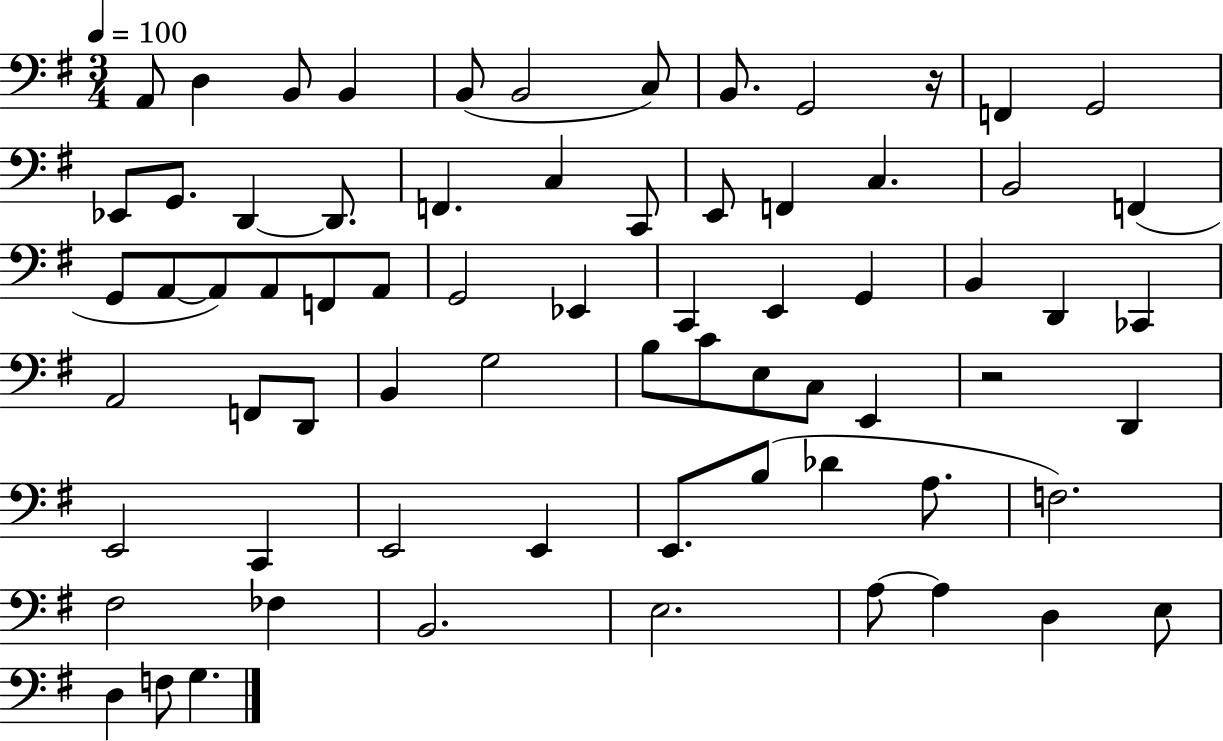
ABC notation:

X:1
T:
M:3/4
L:1/8
Q:1/4=100
K:G clef=bass
A,, D,2 B,, B,,2 | (B,, B,,4 C,) | B,,3/2 G,,4 z/2 | =F,,2 G,,4 |
_E,, G,,3/2 D,,2- D,,3/2 | =F,,3 C,2 C,, | E,, =F,,2 C,3 | B,,4 (=F,,2 |
G,, A,,- A,,) A,, =F,, A,, | G,,4 _E,,2 | C,,2 E,,2 G,,2 | B,,2 D,,2 _C,,2 |
A,,4 =F,, D,, | B,,2 G,4 | B, C E, C, E,,2 | z4 D,,2 |
E,,4 C,,2 | E,,4 E,,2 | E,,3/2 (B, _D2 A,3/2 | =F,6) |
F,4 _F,2 | B,,6 | E,6 | A,- A,2 D,2 E, |
D,2 =F, G,3 |]